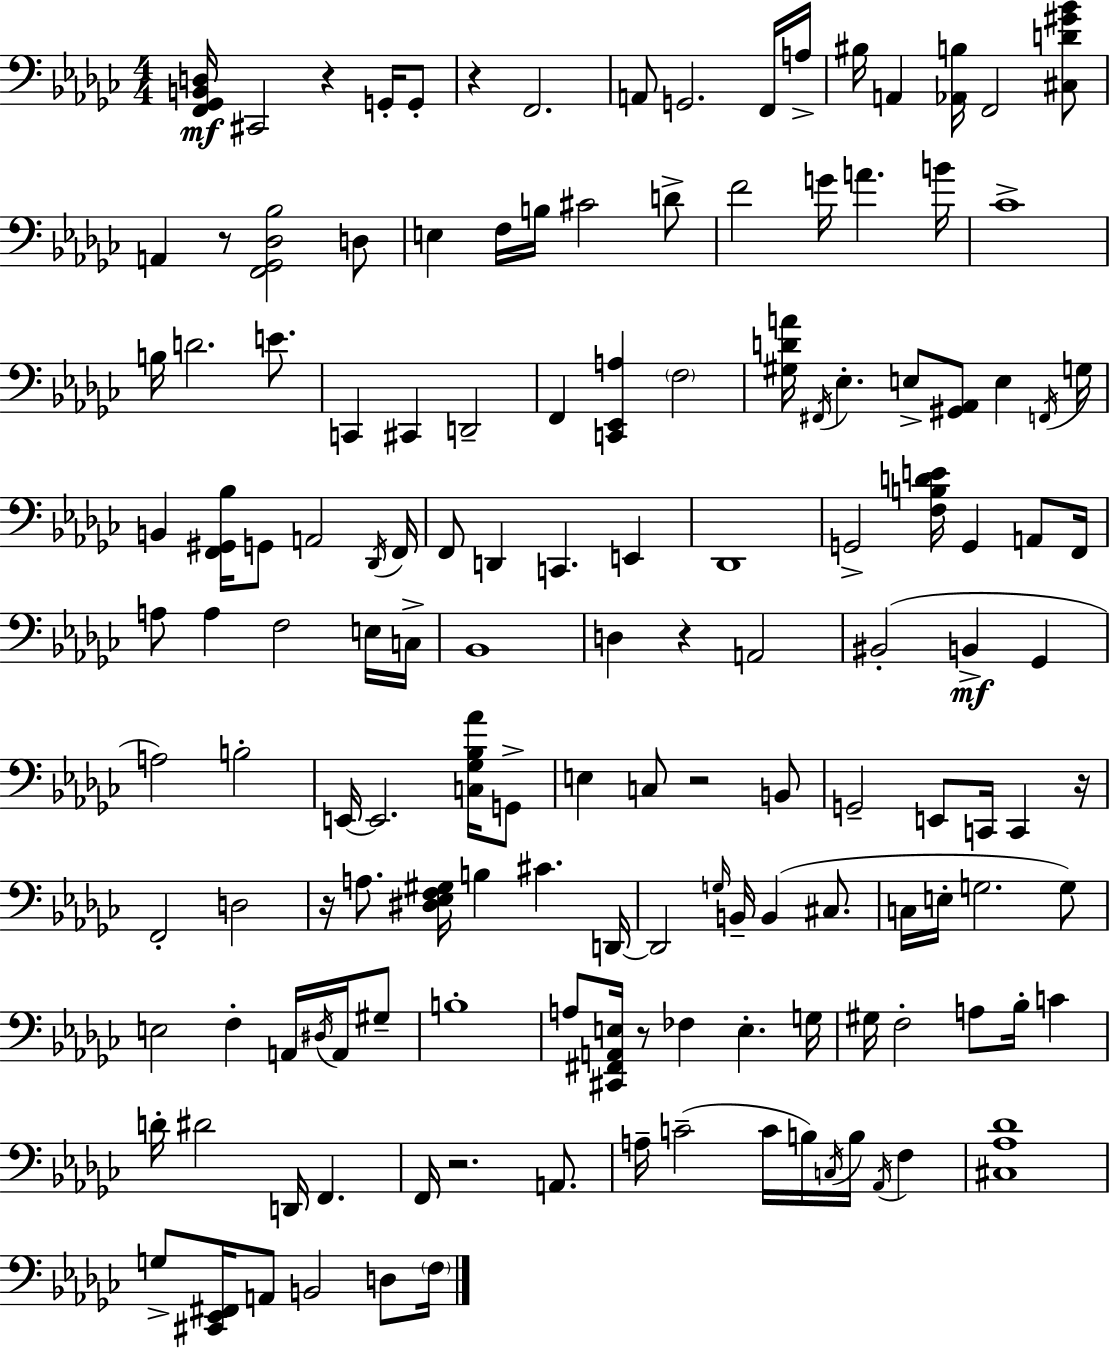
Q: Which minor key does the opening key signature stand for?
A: Eb minor